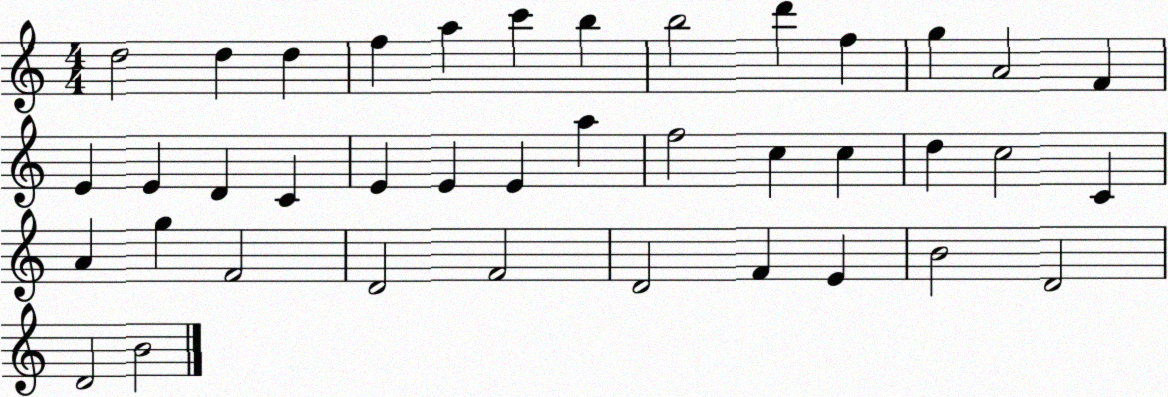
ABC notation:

X:1
T:
M:4/4
L:1/8
K:C
d4 d2 d2 | f2 a2 c'2 b2 | b4 d'2 f2 | g2 A4 F2 |
E2 E2 D2 C2 | E2 E2 E2 a2 | f4 c2 c2 | d2 c4 C2 |
A2 g2 F4 | D4 F4 | D4 F2 E2 | B4 D4 |
D4 B4 |]